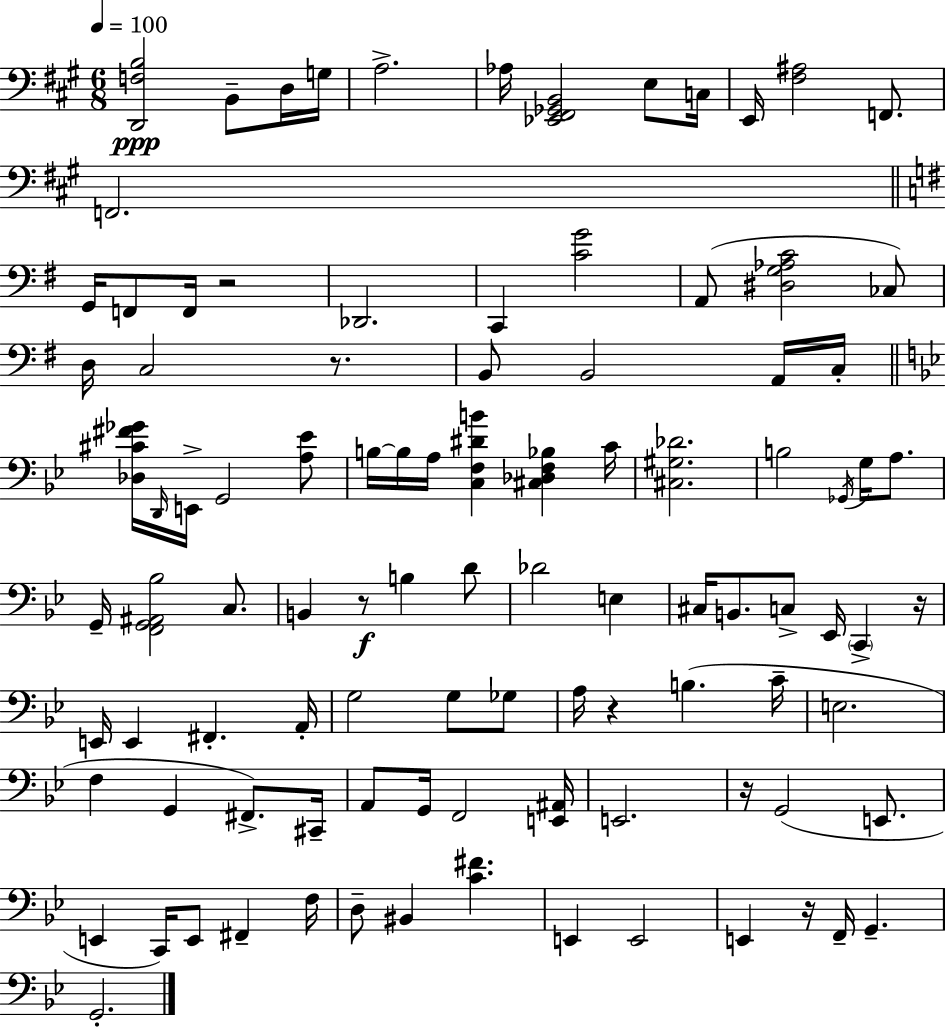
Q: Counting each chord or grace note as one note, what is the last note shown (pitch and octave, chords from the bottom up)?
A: G2